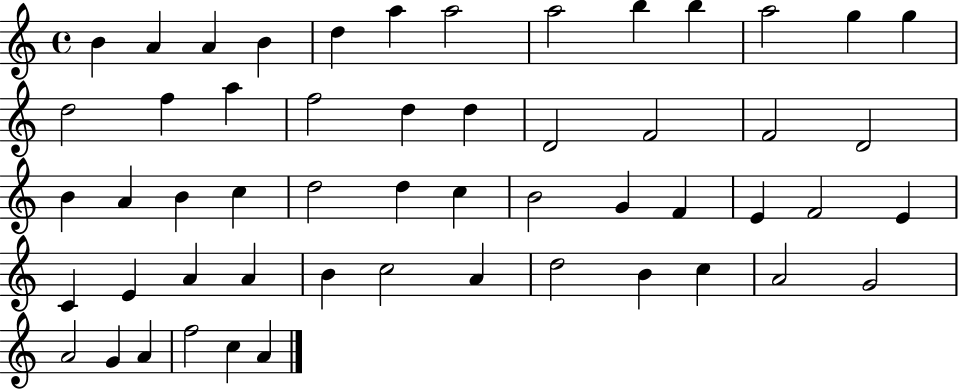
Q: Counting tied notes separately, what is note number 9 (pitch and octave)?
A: B5